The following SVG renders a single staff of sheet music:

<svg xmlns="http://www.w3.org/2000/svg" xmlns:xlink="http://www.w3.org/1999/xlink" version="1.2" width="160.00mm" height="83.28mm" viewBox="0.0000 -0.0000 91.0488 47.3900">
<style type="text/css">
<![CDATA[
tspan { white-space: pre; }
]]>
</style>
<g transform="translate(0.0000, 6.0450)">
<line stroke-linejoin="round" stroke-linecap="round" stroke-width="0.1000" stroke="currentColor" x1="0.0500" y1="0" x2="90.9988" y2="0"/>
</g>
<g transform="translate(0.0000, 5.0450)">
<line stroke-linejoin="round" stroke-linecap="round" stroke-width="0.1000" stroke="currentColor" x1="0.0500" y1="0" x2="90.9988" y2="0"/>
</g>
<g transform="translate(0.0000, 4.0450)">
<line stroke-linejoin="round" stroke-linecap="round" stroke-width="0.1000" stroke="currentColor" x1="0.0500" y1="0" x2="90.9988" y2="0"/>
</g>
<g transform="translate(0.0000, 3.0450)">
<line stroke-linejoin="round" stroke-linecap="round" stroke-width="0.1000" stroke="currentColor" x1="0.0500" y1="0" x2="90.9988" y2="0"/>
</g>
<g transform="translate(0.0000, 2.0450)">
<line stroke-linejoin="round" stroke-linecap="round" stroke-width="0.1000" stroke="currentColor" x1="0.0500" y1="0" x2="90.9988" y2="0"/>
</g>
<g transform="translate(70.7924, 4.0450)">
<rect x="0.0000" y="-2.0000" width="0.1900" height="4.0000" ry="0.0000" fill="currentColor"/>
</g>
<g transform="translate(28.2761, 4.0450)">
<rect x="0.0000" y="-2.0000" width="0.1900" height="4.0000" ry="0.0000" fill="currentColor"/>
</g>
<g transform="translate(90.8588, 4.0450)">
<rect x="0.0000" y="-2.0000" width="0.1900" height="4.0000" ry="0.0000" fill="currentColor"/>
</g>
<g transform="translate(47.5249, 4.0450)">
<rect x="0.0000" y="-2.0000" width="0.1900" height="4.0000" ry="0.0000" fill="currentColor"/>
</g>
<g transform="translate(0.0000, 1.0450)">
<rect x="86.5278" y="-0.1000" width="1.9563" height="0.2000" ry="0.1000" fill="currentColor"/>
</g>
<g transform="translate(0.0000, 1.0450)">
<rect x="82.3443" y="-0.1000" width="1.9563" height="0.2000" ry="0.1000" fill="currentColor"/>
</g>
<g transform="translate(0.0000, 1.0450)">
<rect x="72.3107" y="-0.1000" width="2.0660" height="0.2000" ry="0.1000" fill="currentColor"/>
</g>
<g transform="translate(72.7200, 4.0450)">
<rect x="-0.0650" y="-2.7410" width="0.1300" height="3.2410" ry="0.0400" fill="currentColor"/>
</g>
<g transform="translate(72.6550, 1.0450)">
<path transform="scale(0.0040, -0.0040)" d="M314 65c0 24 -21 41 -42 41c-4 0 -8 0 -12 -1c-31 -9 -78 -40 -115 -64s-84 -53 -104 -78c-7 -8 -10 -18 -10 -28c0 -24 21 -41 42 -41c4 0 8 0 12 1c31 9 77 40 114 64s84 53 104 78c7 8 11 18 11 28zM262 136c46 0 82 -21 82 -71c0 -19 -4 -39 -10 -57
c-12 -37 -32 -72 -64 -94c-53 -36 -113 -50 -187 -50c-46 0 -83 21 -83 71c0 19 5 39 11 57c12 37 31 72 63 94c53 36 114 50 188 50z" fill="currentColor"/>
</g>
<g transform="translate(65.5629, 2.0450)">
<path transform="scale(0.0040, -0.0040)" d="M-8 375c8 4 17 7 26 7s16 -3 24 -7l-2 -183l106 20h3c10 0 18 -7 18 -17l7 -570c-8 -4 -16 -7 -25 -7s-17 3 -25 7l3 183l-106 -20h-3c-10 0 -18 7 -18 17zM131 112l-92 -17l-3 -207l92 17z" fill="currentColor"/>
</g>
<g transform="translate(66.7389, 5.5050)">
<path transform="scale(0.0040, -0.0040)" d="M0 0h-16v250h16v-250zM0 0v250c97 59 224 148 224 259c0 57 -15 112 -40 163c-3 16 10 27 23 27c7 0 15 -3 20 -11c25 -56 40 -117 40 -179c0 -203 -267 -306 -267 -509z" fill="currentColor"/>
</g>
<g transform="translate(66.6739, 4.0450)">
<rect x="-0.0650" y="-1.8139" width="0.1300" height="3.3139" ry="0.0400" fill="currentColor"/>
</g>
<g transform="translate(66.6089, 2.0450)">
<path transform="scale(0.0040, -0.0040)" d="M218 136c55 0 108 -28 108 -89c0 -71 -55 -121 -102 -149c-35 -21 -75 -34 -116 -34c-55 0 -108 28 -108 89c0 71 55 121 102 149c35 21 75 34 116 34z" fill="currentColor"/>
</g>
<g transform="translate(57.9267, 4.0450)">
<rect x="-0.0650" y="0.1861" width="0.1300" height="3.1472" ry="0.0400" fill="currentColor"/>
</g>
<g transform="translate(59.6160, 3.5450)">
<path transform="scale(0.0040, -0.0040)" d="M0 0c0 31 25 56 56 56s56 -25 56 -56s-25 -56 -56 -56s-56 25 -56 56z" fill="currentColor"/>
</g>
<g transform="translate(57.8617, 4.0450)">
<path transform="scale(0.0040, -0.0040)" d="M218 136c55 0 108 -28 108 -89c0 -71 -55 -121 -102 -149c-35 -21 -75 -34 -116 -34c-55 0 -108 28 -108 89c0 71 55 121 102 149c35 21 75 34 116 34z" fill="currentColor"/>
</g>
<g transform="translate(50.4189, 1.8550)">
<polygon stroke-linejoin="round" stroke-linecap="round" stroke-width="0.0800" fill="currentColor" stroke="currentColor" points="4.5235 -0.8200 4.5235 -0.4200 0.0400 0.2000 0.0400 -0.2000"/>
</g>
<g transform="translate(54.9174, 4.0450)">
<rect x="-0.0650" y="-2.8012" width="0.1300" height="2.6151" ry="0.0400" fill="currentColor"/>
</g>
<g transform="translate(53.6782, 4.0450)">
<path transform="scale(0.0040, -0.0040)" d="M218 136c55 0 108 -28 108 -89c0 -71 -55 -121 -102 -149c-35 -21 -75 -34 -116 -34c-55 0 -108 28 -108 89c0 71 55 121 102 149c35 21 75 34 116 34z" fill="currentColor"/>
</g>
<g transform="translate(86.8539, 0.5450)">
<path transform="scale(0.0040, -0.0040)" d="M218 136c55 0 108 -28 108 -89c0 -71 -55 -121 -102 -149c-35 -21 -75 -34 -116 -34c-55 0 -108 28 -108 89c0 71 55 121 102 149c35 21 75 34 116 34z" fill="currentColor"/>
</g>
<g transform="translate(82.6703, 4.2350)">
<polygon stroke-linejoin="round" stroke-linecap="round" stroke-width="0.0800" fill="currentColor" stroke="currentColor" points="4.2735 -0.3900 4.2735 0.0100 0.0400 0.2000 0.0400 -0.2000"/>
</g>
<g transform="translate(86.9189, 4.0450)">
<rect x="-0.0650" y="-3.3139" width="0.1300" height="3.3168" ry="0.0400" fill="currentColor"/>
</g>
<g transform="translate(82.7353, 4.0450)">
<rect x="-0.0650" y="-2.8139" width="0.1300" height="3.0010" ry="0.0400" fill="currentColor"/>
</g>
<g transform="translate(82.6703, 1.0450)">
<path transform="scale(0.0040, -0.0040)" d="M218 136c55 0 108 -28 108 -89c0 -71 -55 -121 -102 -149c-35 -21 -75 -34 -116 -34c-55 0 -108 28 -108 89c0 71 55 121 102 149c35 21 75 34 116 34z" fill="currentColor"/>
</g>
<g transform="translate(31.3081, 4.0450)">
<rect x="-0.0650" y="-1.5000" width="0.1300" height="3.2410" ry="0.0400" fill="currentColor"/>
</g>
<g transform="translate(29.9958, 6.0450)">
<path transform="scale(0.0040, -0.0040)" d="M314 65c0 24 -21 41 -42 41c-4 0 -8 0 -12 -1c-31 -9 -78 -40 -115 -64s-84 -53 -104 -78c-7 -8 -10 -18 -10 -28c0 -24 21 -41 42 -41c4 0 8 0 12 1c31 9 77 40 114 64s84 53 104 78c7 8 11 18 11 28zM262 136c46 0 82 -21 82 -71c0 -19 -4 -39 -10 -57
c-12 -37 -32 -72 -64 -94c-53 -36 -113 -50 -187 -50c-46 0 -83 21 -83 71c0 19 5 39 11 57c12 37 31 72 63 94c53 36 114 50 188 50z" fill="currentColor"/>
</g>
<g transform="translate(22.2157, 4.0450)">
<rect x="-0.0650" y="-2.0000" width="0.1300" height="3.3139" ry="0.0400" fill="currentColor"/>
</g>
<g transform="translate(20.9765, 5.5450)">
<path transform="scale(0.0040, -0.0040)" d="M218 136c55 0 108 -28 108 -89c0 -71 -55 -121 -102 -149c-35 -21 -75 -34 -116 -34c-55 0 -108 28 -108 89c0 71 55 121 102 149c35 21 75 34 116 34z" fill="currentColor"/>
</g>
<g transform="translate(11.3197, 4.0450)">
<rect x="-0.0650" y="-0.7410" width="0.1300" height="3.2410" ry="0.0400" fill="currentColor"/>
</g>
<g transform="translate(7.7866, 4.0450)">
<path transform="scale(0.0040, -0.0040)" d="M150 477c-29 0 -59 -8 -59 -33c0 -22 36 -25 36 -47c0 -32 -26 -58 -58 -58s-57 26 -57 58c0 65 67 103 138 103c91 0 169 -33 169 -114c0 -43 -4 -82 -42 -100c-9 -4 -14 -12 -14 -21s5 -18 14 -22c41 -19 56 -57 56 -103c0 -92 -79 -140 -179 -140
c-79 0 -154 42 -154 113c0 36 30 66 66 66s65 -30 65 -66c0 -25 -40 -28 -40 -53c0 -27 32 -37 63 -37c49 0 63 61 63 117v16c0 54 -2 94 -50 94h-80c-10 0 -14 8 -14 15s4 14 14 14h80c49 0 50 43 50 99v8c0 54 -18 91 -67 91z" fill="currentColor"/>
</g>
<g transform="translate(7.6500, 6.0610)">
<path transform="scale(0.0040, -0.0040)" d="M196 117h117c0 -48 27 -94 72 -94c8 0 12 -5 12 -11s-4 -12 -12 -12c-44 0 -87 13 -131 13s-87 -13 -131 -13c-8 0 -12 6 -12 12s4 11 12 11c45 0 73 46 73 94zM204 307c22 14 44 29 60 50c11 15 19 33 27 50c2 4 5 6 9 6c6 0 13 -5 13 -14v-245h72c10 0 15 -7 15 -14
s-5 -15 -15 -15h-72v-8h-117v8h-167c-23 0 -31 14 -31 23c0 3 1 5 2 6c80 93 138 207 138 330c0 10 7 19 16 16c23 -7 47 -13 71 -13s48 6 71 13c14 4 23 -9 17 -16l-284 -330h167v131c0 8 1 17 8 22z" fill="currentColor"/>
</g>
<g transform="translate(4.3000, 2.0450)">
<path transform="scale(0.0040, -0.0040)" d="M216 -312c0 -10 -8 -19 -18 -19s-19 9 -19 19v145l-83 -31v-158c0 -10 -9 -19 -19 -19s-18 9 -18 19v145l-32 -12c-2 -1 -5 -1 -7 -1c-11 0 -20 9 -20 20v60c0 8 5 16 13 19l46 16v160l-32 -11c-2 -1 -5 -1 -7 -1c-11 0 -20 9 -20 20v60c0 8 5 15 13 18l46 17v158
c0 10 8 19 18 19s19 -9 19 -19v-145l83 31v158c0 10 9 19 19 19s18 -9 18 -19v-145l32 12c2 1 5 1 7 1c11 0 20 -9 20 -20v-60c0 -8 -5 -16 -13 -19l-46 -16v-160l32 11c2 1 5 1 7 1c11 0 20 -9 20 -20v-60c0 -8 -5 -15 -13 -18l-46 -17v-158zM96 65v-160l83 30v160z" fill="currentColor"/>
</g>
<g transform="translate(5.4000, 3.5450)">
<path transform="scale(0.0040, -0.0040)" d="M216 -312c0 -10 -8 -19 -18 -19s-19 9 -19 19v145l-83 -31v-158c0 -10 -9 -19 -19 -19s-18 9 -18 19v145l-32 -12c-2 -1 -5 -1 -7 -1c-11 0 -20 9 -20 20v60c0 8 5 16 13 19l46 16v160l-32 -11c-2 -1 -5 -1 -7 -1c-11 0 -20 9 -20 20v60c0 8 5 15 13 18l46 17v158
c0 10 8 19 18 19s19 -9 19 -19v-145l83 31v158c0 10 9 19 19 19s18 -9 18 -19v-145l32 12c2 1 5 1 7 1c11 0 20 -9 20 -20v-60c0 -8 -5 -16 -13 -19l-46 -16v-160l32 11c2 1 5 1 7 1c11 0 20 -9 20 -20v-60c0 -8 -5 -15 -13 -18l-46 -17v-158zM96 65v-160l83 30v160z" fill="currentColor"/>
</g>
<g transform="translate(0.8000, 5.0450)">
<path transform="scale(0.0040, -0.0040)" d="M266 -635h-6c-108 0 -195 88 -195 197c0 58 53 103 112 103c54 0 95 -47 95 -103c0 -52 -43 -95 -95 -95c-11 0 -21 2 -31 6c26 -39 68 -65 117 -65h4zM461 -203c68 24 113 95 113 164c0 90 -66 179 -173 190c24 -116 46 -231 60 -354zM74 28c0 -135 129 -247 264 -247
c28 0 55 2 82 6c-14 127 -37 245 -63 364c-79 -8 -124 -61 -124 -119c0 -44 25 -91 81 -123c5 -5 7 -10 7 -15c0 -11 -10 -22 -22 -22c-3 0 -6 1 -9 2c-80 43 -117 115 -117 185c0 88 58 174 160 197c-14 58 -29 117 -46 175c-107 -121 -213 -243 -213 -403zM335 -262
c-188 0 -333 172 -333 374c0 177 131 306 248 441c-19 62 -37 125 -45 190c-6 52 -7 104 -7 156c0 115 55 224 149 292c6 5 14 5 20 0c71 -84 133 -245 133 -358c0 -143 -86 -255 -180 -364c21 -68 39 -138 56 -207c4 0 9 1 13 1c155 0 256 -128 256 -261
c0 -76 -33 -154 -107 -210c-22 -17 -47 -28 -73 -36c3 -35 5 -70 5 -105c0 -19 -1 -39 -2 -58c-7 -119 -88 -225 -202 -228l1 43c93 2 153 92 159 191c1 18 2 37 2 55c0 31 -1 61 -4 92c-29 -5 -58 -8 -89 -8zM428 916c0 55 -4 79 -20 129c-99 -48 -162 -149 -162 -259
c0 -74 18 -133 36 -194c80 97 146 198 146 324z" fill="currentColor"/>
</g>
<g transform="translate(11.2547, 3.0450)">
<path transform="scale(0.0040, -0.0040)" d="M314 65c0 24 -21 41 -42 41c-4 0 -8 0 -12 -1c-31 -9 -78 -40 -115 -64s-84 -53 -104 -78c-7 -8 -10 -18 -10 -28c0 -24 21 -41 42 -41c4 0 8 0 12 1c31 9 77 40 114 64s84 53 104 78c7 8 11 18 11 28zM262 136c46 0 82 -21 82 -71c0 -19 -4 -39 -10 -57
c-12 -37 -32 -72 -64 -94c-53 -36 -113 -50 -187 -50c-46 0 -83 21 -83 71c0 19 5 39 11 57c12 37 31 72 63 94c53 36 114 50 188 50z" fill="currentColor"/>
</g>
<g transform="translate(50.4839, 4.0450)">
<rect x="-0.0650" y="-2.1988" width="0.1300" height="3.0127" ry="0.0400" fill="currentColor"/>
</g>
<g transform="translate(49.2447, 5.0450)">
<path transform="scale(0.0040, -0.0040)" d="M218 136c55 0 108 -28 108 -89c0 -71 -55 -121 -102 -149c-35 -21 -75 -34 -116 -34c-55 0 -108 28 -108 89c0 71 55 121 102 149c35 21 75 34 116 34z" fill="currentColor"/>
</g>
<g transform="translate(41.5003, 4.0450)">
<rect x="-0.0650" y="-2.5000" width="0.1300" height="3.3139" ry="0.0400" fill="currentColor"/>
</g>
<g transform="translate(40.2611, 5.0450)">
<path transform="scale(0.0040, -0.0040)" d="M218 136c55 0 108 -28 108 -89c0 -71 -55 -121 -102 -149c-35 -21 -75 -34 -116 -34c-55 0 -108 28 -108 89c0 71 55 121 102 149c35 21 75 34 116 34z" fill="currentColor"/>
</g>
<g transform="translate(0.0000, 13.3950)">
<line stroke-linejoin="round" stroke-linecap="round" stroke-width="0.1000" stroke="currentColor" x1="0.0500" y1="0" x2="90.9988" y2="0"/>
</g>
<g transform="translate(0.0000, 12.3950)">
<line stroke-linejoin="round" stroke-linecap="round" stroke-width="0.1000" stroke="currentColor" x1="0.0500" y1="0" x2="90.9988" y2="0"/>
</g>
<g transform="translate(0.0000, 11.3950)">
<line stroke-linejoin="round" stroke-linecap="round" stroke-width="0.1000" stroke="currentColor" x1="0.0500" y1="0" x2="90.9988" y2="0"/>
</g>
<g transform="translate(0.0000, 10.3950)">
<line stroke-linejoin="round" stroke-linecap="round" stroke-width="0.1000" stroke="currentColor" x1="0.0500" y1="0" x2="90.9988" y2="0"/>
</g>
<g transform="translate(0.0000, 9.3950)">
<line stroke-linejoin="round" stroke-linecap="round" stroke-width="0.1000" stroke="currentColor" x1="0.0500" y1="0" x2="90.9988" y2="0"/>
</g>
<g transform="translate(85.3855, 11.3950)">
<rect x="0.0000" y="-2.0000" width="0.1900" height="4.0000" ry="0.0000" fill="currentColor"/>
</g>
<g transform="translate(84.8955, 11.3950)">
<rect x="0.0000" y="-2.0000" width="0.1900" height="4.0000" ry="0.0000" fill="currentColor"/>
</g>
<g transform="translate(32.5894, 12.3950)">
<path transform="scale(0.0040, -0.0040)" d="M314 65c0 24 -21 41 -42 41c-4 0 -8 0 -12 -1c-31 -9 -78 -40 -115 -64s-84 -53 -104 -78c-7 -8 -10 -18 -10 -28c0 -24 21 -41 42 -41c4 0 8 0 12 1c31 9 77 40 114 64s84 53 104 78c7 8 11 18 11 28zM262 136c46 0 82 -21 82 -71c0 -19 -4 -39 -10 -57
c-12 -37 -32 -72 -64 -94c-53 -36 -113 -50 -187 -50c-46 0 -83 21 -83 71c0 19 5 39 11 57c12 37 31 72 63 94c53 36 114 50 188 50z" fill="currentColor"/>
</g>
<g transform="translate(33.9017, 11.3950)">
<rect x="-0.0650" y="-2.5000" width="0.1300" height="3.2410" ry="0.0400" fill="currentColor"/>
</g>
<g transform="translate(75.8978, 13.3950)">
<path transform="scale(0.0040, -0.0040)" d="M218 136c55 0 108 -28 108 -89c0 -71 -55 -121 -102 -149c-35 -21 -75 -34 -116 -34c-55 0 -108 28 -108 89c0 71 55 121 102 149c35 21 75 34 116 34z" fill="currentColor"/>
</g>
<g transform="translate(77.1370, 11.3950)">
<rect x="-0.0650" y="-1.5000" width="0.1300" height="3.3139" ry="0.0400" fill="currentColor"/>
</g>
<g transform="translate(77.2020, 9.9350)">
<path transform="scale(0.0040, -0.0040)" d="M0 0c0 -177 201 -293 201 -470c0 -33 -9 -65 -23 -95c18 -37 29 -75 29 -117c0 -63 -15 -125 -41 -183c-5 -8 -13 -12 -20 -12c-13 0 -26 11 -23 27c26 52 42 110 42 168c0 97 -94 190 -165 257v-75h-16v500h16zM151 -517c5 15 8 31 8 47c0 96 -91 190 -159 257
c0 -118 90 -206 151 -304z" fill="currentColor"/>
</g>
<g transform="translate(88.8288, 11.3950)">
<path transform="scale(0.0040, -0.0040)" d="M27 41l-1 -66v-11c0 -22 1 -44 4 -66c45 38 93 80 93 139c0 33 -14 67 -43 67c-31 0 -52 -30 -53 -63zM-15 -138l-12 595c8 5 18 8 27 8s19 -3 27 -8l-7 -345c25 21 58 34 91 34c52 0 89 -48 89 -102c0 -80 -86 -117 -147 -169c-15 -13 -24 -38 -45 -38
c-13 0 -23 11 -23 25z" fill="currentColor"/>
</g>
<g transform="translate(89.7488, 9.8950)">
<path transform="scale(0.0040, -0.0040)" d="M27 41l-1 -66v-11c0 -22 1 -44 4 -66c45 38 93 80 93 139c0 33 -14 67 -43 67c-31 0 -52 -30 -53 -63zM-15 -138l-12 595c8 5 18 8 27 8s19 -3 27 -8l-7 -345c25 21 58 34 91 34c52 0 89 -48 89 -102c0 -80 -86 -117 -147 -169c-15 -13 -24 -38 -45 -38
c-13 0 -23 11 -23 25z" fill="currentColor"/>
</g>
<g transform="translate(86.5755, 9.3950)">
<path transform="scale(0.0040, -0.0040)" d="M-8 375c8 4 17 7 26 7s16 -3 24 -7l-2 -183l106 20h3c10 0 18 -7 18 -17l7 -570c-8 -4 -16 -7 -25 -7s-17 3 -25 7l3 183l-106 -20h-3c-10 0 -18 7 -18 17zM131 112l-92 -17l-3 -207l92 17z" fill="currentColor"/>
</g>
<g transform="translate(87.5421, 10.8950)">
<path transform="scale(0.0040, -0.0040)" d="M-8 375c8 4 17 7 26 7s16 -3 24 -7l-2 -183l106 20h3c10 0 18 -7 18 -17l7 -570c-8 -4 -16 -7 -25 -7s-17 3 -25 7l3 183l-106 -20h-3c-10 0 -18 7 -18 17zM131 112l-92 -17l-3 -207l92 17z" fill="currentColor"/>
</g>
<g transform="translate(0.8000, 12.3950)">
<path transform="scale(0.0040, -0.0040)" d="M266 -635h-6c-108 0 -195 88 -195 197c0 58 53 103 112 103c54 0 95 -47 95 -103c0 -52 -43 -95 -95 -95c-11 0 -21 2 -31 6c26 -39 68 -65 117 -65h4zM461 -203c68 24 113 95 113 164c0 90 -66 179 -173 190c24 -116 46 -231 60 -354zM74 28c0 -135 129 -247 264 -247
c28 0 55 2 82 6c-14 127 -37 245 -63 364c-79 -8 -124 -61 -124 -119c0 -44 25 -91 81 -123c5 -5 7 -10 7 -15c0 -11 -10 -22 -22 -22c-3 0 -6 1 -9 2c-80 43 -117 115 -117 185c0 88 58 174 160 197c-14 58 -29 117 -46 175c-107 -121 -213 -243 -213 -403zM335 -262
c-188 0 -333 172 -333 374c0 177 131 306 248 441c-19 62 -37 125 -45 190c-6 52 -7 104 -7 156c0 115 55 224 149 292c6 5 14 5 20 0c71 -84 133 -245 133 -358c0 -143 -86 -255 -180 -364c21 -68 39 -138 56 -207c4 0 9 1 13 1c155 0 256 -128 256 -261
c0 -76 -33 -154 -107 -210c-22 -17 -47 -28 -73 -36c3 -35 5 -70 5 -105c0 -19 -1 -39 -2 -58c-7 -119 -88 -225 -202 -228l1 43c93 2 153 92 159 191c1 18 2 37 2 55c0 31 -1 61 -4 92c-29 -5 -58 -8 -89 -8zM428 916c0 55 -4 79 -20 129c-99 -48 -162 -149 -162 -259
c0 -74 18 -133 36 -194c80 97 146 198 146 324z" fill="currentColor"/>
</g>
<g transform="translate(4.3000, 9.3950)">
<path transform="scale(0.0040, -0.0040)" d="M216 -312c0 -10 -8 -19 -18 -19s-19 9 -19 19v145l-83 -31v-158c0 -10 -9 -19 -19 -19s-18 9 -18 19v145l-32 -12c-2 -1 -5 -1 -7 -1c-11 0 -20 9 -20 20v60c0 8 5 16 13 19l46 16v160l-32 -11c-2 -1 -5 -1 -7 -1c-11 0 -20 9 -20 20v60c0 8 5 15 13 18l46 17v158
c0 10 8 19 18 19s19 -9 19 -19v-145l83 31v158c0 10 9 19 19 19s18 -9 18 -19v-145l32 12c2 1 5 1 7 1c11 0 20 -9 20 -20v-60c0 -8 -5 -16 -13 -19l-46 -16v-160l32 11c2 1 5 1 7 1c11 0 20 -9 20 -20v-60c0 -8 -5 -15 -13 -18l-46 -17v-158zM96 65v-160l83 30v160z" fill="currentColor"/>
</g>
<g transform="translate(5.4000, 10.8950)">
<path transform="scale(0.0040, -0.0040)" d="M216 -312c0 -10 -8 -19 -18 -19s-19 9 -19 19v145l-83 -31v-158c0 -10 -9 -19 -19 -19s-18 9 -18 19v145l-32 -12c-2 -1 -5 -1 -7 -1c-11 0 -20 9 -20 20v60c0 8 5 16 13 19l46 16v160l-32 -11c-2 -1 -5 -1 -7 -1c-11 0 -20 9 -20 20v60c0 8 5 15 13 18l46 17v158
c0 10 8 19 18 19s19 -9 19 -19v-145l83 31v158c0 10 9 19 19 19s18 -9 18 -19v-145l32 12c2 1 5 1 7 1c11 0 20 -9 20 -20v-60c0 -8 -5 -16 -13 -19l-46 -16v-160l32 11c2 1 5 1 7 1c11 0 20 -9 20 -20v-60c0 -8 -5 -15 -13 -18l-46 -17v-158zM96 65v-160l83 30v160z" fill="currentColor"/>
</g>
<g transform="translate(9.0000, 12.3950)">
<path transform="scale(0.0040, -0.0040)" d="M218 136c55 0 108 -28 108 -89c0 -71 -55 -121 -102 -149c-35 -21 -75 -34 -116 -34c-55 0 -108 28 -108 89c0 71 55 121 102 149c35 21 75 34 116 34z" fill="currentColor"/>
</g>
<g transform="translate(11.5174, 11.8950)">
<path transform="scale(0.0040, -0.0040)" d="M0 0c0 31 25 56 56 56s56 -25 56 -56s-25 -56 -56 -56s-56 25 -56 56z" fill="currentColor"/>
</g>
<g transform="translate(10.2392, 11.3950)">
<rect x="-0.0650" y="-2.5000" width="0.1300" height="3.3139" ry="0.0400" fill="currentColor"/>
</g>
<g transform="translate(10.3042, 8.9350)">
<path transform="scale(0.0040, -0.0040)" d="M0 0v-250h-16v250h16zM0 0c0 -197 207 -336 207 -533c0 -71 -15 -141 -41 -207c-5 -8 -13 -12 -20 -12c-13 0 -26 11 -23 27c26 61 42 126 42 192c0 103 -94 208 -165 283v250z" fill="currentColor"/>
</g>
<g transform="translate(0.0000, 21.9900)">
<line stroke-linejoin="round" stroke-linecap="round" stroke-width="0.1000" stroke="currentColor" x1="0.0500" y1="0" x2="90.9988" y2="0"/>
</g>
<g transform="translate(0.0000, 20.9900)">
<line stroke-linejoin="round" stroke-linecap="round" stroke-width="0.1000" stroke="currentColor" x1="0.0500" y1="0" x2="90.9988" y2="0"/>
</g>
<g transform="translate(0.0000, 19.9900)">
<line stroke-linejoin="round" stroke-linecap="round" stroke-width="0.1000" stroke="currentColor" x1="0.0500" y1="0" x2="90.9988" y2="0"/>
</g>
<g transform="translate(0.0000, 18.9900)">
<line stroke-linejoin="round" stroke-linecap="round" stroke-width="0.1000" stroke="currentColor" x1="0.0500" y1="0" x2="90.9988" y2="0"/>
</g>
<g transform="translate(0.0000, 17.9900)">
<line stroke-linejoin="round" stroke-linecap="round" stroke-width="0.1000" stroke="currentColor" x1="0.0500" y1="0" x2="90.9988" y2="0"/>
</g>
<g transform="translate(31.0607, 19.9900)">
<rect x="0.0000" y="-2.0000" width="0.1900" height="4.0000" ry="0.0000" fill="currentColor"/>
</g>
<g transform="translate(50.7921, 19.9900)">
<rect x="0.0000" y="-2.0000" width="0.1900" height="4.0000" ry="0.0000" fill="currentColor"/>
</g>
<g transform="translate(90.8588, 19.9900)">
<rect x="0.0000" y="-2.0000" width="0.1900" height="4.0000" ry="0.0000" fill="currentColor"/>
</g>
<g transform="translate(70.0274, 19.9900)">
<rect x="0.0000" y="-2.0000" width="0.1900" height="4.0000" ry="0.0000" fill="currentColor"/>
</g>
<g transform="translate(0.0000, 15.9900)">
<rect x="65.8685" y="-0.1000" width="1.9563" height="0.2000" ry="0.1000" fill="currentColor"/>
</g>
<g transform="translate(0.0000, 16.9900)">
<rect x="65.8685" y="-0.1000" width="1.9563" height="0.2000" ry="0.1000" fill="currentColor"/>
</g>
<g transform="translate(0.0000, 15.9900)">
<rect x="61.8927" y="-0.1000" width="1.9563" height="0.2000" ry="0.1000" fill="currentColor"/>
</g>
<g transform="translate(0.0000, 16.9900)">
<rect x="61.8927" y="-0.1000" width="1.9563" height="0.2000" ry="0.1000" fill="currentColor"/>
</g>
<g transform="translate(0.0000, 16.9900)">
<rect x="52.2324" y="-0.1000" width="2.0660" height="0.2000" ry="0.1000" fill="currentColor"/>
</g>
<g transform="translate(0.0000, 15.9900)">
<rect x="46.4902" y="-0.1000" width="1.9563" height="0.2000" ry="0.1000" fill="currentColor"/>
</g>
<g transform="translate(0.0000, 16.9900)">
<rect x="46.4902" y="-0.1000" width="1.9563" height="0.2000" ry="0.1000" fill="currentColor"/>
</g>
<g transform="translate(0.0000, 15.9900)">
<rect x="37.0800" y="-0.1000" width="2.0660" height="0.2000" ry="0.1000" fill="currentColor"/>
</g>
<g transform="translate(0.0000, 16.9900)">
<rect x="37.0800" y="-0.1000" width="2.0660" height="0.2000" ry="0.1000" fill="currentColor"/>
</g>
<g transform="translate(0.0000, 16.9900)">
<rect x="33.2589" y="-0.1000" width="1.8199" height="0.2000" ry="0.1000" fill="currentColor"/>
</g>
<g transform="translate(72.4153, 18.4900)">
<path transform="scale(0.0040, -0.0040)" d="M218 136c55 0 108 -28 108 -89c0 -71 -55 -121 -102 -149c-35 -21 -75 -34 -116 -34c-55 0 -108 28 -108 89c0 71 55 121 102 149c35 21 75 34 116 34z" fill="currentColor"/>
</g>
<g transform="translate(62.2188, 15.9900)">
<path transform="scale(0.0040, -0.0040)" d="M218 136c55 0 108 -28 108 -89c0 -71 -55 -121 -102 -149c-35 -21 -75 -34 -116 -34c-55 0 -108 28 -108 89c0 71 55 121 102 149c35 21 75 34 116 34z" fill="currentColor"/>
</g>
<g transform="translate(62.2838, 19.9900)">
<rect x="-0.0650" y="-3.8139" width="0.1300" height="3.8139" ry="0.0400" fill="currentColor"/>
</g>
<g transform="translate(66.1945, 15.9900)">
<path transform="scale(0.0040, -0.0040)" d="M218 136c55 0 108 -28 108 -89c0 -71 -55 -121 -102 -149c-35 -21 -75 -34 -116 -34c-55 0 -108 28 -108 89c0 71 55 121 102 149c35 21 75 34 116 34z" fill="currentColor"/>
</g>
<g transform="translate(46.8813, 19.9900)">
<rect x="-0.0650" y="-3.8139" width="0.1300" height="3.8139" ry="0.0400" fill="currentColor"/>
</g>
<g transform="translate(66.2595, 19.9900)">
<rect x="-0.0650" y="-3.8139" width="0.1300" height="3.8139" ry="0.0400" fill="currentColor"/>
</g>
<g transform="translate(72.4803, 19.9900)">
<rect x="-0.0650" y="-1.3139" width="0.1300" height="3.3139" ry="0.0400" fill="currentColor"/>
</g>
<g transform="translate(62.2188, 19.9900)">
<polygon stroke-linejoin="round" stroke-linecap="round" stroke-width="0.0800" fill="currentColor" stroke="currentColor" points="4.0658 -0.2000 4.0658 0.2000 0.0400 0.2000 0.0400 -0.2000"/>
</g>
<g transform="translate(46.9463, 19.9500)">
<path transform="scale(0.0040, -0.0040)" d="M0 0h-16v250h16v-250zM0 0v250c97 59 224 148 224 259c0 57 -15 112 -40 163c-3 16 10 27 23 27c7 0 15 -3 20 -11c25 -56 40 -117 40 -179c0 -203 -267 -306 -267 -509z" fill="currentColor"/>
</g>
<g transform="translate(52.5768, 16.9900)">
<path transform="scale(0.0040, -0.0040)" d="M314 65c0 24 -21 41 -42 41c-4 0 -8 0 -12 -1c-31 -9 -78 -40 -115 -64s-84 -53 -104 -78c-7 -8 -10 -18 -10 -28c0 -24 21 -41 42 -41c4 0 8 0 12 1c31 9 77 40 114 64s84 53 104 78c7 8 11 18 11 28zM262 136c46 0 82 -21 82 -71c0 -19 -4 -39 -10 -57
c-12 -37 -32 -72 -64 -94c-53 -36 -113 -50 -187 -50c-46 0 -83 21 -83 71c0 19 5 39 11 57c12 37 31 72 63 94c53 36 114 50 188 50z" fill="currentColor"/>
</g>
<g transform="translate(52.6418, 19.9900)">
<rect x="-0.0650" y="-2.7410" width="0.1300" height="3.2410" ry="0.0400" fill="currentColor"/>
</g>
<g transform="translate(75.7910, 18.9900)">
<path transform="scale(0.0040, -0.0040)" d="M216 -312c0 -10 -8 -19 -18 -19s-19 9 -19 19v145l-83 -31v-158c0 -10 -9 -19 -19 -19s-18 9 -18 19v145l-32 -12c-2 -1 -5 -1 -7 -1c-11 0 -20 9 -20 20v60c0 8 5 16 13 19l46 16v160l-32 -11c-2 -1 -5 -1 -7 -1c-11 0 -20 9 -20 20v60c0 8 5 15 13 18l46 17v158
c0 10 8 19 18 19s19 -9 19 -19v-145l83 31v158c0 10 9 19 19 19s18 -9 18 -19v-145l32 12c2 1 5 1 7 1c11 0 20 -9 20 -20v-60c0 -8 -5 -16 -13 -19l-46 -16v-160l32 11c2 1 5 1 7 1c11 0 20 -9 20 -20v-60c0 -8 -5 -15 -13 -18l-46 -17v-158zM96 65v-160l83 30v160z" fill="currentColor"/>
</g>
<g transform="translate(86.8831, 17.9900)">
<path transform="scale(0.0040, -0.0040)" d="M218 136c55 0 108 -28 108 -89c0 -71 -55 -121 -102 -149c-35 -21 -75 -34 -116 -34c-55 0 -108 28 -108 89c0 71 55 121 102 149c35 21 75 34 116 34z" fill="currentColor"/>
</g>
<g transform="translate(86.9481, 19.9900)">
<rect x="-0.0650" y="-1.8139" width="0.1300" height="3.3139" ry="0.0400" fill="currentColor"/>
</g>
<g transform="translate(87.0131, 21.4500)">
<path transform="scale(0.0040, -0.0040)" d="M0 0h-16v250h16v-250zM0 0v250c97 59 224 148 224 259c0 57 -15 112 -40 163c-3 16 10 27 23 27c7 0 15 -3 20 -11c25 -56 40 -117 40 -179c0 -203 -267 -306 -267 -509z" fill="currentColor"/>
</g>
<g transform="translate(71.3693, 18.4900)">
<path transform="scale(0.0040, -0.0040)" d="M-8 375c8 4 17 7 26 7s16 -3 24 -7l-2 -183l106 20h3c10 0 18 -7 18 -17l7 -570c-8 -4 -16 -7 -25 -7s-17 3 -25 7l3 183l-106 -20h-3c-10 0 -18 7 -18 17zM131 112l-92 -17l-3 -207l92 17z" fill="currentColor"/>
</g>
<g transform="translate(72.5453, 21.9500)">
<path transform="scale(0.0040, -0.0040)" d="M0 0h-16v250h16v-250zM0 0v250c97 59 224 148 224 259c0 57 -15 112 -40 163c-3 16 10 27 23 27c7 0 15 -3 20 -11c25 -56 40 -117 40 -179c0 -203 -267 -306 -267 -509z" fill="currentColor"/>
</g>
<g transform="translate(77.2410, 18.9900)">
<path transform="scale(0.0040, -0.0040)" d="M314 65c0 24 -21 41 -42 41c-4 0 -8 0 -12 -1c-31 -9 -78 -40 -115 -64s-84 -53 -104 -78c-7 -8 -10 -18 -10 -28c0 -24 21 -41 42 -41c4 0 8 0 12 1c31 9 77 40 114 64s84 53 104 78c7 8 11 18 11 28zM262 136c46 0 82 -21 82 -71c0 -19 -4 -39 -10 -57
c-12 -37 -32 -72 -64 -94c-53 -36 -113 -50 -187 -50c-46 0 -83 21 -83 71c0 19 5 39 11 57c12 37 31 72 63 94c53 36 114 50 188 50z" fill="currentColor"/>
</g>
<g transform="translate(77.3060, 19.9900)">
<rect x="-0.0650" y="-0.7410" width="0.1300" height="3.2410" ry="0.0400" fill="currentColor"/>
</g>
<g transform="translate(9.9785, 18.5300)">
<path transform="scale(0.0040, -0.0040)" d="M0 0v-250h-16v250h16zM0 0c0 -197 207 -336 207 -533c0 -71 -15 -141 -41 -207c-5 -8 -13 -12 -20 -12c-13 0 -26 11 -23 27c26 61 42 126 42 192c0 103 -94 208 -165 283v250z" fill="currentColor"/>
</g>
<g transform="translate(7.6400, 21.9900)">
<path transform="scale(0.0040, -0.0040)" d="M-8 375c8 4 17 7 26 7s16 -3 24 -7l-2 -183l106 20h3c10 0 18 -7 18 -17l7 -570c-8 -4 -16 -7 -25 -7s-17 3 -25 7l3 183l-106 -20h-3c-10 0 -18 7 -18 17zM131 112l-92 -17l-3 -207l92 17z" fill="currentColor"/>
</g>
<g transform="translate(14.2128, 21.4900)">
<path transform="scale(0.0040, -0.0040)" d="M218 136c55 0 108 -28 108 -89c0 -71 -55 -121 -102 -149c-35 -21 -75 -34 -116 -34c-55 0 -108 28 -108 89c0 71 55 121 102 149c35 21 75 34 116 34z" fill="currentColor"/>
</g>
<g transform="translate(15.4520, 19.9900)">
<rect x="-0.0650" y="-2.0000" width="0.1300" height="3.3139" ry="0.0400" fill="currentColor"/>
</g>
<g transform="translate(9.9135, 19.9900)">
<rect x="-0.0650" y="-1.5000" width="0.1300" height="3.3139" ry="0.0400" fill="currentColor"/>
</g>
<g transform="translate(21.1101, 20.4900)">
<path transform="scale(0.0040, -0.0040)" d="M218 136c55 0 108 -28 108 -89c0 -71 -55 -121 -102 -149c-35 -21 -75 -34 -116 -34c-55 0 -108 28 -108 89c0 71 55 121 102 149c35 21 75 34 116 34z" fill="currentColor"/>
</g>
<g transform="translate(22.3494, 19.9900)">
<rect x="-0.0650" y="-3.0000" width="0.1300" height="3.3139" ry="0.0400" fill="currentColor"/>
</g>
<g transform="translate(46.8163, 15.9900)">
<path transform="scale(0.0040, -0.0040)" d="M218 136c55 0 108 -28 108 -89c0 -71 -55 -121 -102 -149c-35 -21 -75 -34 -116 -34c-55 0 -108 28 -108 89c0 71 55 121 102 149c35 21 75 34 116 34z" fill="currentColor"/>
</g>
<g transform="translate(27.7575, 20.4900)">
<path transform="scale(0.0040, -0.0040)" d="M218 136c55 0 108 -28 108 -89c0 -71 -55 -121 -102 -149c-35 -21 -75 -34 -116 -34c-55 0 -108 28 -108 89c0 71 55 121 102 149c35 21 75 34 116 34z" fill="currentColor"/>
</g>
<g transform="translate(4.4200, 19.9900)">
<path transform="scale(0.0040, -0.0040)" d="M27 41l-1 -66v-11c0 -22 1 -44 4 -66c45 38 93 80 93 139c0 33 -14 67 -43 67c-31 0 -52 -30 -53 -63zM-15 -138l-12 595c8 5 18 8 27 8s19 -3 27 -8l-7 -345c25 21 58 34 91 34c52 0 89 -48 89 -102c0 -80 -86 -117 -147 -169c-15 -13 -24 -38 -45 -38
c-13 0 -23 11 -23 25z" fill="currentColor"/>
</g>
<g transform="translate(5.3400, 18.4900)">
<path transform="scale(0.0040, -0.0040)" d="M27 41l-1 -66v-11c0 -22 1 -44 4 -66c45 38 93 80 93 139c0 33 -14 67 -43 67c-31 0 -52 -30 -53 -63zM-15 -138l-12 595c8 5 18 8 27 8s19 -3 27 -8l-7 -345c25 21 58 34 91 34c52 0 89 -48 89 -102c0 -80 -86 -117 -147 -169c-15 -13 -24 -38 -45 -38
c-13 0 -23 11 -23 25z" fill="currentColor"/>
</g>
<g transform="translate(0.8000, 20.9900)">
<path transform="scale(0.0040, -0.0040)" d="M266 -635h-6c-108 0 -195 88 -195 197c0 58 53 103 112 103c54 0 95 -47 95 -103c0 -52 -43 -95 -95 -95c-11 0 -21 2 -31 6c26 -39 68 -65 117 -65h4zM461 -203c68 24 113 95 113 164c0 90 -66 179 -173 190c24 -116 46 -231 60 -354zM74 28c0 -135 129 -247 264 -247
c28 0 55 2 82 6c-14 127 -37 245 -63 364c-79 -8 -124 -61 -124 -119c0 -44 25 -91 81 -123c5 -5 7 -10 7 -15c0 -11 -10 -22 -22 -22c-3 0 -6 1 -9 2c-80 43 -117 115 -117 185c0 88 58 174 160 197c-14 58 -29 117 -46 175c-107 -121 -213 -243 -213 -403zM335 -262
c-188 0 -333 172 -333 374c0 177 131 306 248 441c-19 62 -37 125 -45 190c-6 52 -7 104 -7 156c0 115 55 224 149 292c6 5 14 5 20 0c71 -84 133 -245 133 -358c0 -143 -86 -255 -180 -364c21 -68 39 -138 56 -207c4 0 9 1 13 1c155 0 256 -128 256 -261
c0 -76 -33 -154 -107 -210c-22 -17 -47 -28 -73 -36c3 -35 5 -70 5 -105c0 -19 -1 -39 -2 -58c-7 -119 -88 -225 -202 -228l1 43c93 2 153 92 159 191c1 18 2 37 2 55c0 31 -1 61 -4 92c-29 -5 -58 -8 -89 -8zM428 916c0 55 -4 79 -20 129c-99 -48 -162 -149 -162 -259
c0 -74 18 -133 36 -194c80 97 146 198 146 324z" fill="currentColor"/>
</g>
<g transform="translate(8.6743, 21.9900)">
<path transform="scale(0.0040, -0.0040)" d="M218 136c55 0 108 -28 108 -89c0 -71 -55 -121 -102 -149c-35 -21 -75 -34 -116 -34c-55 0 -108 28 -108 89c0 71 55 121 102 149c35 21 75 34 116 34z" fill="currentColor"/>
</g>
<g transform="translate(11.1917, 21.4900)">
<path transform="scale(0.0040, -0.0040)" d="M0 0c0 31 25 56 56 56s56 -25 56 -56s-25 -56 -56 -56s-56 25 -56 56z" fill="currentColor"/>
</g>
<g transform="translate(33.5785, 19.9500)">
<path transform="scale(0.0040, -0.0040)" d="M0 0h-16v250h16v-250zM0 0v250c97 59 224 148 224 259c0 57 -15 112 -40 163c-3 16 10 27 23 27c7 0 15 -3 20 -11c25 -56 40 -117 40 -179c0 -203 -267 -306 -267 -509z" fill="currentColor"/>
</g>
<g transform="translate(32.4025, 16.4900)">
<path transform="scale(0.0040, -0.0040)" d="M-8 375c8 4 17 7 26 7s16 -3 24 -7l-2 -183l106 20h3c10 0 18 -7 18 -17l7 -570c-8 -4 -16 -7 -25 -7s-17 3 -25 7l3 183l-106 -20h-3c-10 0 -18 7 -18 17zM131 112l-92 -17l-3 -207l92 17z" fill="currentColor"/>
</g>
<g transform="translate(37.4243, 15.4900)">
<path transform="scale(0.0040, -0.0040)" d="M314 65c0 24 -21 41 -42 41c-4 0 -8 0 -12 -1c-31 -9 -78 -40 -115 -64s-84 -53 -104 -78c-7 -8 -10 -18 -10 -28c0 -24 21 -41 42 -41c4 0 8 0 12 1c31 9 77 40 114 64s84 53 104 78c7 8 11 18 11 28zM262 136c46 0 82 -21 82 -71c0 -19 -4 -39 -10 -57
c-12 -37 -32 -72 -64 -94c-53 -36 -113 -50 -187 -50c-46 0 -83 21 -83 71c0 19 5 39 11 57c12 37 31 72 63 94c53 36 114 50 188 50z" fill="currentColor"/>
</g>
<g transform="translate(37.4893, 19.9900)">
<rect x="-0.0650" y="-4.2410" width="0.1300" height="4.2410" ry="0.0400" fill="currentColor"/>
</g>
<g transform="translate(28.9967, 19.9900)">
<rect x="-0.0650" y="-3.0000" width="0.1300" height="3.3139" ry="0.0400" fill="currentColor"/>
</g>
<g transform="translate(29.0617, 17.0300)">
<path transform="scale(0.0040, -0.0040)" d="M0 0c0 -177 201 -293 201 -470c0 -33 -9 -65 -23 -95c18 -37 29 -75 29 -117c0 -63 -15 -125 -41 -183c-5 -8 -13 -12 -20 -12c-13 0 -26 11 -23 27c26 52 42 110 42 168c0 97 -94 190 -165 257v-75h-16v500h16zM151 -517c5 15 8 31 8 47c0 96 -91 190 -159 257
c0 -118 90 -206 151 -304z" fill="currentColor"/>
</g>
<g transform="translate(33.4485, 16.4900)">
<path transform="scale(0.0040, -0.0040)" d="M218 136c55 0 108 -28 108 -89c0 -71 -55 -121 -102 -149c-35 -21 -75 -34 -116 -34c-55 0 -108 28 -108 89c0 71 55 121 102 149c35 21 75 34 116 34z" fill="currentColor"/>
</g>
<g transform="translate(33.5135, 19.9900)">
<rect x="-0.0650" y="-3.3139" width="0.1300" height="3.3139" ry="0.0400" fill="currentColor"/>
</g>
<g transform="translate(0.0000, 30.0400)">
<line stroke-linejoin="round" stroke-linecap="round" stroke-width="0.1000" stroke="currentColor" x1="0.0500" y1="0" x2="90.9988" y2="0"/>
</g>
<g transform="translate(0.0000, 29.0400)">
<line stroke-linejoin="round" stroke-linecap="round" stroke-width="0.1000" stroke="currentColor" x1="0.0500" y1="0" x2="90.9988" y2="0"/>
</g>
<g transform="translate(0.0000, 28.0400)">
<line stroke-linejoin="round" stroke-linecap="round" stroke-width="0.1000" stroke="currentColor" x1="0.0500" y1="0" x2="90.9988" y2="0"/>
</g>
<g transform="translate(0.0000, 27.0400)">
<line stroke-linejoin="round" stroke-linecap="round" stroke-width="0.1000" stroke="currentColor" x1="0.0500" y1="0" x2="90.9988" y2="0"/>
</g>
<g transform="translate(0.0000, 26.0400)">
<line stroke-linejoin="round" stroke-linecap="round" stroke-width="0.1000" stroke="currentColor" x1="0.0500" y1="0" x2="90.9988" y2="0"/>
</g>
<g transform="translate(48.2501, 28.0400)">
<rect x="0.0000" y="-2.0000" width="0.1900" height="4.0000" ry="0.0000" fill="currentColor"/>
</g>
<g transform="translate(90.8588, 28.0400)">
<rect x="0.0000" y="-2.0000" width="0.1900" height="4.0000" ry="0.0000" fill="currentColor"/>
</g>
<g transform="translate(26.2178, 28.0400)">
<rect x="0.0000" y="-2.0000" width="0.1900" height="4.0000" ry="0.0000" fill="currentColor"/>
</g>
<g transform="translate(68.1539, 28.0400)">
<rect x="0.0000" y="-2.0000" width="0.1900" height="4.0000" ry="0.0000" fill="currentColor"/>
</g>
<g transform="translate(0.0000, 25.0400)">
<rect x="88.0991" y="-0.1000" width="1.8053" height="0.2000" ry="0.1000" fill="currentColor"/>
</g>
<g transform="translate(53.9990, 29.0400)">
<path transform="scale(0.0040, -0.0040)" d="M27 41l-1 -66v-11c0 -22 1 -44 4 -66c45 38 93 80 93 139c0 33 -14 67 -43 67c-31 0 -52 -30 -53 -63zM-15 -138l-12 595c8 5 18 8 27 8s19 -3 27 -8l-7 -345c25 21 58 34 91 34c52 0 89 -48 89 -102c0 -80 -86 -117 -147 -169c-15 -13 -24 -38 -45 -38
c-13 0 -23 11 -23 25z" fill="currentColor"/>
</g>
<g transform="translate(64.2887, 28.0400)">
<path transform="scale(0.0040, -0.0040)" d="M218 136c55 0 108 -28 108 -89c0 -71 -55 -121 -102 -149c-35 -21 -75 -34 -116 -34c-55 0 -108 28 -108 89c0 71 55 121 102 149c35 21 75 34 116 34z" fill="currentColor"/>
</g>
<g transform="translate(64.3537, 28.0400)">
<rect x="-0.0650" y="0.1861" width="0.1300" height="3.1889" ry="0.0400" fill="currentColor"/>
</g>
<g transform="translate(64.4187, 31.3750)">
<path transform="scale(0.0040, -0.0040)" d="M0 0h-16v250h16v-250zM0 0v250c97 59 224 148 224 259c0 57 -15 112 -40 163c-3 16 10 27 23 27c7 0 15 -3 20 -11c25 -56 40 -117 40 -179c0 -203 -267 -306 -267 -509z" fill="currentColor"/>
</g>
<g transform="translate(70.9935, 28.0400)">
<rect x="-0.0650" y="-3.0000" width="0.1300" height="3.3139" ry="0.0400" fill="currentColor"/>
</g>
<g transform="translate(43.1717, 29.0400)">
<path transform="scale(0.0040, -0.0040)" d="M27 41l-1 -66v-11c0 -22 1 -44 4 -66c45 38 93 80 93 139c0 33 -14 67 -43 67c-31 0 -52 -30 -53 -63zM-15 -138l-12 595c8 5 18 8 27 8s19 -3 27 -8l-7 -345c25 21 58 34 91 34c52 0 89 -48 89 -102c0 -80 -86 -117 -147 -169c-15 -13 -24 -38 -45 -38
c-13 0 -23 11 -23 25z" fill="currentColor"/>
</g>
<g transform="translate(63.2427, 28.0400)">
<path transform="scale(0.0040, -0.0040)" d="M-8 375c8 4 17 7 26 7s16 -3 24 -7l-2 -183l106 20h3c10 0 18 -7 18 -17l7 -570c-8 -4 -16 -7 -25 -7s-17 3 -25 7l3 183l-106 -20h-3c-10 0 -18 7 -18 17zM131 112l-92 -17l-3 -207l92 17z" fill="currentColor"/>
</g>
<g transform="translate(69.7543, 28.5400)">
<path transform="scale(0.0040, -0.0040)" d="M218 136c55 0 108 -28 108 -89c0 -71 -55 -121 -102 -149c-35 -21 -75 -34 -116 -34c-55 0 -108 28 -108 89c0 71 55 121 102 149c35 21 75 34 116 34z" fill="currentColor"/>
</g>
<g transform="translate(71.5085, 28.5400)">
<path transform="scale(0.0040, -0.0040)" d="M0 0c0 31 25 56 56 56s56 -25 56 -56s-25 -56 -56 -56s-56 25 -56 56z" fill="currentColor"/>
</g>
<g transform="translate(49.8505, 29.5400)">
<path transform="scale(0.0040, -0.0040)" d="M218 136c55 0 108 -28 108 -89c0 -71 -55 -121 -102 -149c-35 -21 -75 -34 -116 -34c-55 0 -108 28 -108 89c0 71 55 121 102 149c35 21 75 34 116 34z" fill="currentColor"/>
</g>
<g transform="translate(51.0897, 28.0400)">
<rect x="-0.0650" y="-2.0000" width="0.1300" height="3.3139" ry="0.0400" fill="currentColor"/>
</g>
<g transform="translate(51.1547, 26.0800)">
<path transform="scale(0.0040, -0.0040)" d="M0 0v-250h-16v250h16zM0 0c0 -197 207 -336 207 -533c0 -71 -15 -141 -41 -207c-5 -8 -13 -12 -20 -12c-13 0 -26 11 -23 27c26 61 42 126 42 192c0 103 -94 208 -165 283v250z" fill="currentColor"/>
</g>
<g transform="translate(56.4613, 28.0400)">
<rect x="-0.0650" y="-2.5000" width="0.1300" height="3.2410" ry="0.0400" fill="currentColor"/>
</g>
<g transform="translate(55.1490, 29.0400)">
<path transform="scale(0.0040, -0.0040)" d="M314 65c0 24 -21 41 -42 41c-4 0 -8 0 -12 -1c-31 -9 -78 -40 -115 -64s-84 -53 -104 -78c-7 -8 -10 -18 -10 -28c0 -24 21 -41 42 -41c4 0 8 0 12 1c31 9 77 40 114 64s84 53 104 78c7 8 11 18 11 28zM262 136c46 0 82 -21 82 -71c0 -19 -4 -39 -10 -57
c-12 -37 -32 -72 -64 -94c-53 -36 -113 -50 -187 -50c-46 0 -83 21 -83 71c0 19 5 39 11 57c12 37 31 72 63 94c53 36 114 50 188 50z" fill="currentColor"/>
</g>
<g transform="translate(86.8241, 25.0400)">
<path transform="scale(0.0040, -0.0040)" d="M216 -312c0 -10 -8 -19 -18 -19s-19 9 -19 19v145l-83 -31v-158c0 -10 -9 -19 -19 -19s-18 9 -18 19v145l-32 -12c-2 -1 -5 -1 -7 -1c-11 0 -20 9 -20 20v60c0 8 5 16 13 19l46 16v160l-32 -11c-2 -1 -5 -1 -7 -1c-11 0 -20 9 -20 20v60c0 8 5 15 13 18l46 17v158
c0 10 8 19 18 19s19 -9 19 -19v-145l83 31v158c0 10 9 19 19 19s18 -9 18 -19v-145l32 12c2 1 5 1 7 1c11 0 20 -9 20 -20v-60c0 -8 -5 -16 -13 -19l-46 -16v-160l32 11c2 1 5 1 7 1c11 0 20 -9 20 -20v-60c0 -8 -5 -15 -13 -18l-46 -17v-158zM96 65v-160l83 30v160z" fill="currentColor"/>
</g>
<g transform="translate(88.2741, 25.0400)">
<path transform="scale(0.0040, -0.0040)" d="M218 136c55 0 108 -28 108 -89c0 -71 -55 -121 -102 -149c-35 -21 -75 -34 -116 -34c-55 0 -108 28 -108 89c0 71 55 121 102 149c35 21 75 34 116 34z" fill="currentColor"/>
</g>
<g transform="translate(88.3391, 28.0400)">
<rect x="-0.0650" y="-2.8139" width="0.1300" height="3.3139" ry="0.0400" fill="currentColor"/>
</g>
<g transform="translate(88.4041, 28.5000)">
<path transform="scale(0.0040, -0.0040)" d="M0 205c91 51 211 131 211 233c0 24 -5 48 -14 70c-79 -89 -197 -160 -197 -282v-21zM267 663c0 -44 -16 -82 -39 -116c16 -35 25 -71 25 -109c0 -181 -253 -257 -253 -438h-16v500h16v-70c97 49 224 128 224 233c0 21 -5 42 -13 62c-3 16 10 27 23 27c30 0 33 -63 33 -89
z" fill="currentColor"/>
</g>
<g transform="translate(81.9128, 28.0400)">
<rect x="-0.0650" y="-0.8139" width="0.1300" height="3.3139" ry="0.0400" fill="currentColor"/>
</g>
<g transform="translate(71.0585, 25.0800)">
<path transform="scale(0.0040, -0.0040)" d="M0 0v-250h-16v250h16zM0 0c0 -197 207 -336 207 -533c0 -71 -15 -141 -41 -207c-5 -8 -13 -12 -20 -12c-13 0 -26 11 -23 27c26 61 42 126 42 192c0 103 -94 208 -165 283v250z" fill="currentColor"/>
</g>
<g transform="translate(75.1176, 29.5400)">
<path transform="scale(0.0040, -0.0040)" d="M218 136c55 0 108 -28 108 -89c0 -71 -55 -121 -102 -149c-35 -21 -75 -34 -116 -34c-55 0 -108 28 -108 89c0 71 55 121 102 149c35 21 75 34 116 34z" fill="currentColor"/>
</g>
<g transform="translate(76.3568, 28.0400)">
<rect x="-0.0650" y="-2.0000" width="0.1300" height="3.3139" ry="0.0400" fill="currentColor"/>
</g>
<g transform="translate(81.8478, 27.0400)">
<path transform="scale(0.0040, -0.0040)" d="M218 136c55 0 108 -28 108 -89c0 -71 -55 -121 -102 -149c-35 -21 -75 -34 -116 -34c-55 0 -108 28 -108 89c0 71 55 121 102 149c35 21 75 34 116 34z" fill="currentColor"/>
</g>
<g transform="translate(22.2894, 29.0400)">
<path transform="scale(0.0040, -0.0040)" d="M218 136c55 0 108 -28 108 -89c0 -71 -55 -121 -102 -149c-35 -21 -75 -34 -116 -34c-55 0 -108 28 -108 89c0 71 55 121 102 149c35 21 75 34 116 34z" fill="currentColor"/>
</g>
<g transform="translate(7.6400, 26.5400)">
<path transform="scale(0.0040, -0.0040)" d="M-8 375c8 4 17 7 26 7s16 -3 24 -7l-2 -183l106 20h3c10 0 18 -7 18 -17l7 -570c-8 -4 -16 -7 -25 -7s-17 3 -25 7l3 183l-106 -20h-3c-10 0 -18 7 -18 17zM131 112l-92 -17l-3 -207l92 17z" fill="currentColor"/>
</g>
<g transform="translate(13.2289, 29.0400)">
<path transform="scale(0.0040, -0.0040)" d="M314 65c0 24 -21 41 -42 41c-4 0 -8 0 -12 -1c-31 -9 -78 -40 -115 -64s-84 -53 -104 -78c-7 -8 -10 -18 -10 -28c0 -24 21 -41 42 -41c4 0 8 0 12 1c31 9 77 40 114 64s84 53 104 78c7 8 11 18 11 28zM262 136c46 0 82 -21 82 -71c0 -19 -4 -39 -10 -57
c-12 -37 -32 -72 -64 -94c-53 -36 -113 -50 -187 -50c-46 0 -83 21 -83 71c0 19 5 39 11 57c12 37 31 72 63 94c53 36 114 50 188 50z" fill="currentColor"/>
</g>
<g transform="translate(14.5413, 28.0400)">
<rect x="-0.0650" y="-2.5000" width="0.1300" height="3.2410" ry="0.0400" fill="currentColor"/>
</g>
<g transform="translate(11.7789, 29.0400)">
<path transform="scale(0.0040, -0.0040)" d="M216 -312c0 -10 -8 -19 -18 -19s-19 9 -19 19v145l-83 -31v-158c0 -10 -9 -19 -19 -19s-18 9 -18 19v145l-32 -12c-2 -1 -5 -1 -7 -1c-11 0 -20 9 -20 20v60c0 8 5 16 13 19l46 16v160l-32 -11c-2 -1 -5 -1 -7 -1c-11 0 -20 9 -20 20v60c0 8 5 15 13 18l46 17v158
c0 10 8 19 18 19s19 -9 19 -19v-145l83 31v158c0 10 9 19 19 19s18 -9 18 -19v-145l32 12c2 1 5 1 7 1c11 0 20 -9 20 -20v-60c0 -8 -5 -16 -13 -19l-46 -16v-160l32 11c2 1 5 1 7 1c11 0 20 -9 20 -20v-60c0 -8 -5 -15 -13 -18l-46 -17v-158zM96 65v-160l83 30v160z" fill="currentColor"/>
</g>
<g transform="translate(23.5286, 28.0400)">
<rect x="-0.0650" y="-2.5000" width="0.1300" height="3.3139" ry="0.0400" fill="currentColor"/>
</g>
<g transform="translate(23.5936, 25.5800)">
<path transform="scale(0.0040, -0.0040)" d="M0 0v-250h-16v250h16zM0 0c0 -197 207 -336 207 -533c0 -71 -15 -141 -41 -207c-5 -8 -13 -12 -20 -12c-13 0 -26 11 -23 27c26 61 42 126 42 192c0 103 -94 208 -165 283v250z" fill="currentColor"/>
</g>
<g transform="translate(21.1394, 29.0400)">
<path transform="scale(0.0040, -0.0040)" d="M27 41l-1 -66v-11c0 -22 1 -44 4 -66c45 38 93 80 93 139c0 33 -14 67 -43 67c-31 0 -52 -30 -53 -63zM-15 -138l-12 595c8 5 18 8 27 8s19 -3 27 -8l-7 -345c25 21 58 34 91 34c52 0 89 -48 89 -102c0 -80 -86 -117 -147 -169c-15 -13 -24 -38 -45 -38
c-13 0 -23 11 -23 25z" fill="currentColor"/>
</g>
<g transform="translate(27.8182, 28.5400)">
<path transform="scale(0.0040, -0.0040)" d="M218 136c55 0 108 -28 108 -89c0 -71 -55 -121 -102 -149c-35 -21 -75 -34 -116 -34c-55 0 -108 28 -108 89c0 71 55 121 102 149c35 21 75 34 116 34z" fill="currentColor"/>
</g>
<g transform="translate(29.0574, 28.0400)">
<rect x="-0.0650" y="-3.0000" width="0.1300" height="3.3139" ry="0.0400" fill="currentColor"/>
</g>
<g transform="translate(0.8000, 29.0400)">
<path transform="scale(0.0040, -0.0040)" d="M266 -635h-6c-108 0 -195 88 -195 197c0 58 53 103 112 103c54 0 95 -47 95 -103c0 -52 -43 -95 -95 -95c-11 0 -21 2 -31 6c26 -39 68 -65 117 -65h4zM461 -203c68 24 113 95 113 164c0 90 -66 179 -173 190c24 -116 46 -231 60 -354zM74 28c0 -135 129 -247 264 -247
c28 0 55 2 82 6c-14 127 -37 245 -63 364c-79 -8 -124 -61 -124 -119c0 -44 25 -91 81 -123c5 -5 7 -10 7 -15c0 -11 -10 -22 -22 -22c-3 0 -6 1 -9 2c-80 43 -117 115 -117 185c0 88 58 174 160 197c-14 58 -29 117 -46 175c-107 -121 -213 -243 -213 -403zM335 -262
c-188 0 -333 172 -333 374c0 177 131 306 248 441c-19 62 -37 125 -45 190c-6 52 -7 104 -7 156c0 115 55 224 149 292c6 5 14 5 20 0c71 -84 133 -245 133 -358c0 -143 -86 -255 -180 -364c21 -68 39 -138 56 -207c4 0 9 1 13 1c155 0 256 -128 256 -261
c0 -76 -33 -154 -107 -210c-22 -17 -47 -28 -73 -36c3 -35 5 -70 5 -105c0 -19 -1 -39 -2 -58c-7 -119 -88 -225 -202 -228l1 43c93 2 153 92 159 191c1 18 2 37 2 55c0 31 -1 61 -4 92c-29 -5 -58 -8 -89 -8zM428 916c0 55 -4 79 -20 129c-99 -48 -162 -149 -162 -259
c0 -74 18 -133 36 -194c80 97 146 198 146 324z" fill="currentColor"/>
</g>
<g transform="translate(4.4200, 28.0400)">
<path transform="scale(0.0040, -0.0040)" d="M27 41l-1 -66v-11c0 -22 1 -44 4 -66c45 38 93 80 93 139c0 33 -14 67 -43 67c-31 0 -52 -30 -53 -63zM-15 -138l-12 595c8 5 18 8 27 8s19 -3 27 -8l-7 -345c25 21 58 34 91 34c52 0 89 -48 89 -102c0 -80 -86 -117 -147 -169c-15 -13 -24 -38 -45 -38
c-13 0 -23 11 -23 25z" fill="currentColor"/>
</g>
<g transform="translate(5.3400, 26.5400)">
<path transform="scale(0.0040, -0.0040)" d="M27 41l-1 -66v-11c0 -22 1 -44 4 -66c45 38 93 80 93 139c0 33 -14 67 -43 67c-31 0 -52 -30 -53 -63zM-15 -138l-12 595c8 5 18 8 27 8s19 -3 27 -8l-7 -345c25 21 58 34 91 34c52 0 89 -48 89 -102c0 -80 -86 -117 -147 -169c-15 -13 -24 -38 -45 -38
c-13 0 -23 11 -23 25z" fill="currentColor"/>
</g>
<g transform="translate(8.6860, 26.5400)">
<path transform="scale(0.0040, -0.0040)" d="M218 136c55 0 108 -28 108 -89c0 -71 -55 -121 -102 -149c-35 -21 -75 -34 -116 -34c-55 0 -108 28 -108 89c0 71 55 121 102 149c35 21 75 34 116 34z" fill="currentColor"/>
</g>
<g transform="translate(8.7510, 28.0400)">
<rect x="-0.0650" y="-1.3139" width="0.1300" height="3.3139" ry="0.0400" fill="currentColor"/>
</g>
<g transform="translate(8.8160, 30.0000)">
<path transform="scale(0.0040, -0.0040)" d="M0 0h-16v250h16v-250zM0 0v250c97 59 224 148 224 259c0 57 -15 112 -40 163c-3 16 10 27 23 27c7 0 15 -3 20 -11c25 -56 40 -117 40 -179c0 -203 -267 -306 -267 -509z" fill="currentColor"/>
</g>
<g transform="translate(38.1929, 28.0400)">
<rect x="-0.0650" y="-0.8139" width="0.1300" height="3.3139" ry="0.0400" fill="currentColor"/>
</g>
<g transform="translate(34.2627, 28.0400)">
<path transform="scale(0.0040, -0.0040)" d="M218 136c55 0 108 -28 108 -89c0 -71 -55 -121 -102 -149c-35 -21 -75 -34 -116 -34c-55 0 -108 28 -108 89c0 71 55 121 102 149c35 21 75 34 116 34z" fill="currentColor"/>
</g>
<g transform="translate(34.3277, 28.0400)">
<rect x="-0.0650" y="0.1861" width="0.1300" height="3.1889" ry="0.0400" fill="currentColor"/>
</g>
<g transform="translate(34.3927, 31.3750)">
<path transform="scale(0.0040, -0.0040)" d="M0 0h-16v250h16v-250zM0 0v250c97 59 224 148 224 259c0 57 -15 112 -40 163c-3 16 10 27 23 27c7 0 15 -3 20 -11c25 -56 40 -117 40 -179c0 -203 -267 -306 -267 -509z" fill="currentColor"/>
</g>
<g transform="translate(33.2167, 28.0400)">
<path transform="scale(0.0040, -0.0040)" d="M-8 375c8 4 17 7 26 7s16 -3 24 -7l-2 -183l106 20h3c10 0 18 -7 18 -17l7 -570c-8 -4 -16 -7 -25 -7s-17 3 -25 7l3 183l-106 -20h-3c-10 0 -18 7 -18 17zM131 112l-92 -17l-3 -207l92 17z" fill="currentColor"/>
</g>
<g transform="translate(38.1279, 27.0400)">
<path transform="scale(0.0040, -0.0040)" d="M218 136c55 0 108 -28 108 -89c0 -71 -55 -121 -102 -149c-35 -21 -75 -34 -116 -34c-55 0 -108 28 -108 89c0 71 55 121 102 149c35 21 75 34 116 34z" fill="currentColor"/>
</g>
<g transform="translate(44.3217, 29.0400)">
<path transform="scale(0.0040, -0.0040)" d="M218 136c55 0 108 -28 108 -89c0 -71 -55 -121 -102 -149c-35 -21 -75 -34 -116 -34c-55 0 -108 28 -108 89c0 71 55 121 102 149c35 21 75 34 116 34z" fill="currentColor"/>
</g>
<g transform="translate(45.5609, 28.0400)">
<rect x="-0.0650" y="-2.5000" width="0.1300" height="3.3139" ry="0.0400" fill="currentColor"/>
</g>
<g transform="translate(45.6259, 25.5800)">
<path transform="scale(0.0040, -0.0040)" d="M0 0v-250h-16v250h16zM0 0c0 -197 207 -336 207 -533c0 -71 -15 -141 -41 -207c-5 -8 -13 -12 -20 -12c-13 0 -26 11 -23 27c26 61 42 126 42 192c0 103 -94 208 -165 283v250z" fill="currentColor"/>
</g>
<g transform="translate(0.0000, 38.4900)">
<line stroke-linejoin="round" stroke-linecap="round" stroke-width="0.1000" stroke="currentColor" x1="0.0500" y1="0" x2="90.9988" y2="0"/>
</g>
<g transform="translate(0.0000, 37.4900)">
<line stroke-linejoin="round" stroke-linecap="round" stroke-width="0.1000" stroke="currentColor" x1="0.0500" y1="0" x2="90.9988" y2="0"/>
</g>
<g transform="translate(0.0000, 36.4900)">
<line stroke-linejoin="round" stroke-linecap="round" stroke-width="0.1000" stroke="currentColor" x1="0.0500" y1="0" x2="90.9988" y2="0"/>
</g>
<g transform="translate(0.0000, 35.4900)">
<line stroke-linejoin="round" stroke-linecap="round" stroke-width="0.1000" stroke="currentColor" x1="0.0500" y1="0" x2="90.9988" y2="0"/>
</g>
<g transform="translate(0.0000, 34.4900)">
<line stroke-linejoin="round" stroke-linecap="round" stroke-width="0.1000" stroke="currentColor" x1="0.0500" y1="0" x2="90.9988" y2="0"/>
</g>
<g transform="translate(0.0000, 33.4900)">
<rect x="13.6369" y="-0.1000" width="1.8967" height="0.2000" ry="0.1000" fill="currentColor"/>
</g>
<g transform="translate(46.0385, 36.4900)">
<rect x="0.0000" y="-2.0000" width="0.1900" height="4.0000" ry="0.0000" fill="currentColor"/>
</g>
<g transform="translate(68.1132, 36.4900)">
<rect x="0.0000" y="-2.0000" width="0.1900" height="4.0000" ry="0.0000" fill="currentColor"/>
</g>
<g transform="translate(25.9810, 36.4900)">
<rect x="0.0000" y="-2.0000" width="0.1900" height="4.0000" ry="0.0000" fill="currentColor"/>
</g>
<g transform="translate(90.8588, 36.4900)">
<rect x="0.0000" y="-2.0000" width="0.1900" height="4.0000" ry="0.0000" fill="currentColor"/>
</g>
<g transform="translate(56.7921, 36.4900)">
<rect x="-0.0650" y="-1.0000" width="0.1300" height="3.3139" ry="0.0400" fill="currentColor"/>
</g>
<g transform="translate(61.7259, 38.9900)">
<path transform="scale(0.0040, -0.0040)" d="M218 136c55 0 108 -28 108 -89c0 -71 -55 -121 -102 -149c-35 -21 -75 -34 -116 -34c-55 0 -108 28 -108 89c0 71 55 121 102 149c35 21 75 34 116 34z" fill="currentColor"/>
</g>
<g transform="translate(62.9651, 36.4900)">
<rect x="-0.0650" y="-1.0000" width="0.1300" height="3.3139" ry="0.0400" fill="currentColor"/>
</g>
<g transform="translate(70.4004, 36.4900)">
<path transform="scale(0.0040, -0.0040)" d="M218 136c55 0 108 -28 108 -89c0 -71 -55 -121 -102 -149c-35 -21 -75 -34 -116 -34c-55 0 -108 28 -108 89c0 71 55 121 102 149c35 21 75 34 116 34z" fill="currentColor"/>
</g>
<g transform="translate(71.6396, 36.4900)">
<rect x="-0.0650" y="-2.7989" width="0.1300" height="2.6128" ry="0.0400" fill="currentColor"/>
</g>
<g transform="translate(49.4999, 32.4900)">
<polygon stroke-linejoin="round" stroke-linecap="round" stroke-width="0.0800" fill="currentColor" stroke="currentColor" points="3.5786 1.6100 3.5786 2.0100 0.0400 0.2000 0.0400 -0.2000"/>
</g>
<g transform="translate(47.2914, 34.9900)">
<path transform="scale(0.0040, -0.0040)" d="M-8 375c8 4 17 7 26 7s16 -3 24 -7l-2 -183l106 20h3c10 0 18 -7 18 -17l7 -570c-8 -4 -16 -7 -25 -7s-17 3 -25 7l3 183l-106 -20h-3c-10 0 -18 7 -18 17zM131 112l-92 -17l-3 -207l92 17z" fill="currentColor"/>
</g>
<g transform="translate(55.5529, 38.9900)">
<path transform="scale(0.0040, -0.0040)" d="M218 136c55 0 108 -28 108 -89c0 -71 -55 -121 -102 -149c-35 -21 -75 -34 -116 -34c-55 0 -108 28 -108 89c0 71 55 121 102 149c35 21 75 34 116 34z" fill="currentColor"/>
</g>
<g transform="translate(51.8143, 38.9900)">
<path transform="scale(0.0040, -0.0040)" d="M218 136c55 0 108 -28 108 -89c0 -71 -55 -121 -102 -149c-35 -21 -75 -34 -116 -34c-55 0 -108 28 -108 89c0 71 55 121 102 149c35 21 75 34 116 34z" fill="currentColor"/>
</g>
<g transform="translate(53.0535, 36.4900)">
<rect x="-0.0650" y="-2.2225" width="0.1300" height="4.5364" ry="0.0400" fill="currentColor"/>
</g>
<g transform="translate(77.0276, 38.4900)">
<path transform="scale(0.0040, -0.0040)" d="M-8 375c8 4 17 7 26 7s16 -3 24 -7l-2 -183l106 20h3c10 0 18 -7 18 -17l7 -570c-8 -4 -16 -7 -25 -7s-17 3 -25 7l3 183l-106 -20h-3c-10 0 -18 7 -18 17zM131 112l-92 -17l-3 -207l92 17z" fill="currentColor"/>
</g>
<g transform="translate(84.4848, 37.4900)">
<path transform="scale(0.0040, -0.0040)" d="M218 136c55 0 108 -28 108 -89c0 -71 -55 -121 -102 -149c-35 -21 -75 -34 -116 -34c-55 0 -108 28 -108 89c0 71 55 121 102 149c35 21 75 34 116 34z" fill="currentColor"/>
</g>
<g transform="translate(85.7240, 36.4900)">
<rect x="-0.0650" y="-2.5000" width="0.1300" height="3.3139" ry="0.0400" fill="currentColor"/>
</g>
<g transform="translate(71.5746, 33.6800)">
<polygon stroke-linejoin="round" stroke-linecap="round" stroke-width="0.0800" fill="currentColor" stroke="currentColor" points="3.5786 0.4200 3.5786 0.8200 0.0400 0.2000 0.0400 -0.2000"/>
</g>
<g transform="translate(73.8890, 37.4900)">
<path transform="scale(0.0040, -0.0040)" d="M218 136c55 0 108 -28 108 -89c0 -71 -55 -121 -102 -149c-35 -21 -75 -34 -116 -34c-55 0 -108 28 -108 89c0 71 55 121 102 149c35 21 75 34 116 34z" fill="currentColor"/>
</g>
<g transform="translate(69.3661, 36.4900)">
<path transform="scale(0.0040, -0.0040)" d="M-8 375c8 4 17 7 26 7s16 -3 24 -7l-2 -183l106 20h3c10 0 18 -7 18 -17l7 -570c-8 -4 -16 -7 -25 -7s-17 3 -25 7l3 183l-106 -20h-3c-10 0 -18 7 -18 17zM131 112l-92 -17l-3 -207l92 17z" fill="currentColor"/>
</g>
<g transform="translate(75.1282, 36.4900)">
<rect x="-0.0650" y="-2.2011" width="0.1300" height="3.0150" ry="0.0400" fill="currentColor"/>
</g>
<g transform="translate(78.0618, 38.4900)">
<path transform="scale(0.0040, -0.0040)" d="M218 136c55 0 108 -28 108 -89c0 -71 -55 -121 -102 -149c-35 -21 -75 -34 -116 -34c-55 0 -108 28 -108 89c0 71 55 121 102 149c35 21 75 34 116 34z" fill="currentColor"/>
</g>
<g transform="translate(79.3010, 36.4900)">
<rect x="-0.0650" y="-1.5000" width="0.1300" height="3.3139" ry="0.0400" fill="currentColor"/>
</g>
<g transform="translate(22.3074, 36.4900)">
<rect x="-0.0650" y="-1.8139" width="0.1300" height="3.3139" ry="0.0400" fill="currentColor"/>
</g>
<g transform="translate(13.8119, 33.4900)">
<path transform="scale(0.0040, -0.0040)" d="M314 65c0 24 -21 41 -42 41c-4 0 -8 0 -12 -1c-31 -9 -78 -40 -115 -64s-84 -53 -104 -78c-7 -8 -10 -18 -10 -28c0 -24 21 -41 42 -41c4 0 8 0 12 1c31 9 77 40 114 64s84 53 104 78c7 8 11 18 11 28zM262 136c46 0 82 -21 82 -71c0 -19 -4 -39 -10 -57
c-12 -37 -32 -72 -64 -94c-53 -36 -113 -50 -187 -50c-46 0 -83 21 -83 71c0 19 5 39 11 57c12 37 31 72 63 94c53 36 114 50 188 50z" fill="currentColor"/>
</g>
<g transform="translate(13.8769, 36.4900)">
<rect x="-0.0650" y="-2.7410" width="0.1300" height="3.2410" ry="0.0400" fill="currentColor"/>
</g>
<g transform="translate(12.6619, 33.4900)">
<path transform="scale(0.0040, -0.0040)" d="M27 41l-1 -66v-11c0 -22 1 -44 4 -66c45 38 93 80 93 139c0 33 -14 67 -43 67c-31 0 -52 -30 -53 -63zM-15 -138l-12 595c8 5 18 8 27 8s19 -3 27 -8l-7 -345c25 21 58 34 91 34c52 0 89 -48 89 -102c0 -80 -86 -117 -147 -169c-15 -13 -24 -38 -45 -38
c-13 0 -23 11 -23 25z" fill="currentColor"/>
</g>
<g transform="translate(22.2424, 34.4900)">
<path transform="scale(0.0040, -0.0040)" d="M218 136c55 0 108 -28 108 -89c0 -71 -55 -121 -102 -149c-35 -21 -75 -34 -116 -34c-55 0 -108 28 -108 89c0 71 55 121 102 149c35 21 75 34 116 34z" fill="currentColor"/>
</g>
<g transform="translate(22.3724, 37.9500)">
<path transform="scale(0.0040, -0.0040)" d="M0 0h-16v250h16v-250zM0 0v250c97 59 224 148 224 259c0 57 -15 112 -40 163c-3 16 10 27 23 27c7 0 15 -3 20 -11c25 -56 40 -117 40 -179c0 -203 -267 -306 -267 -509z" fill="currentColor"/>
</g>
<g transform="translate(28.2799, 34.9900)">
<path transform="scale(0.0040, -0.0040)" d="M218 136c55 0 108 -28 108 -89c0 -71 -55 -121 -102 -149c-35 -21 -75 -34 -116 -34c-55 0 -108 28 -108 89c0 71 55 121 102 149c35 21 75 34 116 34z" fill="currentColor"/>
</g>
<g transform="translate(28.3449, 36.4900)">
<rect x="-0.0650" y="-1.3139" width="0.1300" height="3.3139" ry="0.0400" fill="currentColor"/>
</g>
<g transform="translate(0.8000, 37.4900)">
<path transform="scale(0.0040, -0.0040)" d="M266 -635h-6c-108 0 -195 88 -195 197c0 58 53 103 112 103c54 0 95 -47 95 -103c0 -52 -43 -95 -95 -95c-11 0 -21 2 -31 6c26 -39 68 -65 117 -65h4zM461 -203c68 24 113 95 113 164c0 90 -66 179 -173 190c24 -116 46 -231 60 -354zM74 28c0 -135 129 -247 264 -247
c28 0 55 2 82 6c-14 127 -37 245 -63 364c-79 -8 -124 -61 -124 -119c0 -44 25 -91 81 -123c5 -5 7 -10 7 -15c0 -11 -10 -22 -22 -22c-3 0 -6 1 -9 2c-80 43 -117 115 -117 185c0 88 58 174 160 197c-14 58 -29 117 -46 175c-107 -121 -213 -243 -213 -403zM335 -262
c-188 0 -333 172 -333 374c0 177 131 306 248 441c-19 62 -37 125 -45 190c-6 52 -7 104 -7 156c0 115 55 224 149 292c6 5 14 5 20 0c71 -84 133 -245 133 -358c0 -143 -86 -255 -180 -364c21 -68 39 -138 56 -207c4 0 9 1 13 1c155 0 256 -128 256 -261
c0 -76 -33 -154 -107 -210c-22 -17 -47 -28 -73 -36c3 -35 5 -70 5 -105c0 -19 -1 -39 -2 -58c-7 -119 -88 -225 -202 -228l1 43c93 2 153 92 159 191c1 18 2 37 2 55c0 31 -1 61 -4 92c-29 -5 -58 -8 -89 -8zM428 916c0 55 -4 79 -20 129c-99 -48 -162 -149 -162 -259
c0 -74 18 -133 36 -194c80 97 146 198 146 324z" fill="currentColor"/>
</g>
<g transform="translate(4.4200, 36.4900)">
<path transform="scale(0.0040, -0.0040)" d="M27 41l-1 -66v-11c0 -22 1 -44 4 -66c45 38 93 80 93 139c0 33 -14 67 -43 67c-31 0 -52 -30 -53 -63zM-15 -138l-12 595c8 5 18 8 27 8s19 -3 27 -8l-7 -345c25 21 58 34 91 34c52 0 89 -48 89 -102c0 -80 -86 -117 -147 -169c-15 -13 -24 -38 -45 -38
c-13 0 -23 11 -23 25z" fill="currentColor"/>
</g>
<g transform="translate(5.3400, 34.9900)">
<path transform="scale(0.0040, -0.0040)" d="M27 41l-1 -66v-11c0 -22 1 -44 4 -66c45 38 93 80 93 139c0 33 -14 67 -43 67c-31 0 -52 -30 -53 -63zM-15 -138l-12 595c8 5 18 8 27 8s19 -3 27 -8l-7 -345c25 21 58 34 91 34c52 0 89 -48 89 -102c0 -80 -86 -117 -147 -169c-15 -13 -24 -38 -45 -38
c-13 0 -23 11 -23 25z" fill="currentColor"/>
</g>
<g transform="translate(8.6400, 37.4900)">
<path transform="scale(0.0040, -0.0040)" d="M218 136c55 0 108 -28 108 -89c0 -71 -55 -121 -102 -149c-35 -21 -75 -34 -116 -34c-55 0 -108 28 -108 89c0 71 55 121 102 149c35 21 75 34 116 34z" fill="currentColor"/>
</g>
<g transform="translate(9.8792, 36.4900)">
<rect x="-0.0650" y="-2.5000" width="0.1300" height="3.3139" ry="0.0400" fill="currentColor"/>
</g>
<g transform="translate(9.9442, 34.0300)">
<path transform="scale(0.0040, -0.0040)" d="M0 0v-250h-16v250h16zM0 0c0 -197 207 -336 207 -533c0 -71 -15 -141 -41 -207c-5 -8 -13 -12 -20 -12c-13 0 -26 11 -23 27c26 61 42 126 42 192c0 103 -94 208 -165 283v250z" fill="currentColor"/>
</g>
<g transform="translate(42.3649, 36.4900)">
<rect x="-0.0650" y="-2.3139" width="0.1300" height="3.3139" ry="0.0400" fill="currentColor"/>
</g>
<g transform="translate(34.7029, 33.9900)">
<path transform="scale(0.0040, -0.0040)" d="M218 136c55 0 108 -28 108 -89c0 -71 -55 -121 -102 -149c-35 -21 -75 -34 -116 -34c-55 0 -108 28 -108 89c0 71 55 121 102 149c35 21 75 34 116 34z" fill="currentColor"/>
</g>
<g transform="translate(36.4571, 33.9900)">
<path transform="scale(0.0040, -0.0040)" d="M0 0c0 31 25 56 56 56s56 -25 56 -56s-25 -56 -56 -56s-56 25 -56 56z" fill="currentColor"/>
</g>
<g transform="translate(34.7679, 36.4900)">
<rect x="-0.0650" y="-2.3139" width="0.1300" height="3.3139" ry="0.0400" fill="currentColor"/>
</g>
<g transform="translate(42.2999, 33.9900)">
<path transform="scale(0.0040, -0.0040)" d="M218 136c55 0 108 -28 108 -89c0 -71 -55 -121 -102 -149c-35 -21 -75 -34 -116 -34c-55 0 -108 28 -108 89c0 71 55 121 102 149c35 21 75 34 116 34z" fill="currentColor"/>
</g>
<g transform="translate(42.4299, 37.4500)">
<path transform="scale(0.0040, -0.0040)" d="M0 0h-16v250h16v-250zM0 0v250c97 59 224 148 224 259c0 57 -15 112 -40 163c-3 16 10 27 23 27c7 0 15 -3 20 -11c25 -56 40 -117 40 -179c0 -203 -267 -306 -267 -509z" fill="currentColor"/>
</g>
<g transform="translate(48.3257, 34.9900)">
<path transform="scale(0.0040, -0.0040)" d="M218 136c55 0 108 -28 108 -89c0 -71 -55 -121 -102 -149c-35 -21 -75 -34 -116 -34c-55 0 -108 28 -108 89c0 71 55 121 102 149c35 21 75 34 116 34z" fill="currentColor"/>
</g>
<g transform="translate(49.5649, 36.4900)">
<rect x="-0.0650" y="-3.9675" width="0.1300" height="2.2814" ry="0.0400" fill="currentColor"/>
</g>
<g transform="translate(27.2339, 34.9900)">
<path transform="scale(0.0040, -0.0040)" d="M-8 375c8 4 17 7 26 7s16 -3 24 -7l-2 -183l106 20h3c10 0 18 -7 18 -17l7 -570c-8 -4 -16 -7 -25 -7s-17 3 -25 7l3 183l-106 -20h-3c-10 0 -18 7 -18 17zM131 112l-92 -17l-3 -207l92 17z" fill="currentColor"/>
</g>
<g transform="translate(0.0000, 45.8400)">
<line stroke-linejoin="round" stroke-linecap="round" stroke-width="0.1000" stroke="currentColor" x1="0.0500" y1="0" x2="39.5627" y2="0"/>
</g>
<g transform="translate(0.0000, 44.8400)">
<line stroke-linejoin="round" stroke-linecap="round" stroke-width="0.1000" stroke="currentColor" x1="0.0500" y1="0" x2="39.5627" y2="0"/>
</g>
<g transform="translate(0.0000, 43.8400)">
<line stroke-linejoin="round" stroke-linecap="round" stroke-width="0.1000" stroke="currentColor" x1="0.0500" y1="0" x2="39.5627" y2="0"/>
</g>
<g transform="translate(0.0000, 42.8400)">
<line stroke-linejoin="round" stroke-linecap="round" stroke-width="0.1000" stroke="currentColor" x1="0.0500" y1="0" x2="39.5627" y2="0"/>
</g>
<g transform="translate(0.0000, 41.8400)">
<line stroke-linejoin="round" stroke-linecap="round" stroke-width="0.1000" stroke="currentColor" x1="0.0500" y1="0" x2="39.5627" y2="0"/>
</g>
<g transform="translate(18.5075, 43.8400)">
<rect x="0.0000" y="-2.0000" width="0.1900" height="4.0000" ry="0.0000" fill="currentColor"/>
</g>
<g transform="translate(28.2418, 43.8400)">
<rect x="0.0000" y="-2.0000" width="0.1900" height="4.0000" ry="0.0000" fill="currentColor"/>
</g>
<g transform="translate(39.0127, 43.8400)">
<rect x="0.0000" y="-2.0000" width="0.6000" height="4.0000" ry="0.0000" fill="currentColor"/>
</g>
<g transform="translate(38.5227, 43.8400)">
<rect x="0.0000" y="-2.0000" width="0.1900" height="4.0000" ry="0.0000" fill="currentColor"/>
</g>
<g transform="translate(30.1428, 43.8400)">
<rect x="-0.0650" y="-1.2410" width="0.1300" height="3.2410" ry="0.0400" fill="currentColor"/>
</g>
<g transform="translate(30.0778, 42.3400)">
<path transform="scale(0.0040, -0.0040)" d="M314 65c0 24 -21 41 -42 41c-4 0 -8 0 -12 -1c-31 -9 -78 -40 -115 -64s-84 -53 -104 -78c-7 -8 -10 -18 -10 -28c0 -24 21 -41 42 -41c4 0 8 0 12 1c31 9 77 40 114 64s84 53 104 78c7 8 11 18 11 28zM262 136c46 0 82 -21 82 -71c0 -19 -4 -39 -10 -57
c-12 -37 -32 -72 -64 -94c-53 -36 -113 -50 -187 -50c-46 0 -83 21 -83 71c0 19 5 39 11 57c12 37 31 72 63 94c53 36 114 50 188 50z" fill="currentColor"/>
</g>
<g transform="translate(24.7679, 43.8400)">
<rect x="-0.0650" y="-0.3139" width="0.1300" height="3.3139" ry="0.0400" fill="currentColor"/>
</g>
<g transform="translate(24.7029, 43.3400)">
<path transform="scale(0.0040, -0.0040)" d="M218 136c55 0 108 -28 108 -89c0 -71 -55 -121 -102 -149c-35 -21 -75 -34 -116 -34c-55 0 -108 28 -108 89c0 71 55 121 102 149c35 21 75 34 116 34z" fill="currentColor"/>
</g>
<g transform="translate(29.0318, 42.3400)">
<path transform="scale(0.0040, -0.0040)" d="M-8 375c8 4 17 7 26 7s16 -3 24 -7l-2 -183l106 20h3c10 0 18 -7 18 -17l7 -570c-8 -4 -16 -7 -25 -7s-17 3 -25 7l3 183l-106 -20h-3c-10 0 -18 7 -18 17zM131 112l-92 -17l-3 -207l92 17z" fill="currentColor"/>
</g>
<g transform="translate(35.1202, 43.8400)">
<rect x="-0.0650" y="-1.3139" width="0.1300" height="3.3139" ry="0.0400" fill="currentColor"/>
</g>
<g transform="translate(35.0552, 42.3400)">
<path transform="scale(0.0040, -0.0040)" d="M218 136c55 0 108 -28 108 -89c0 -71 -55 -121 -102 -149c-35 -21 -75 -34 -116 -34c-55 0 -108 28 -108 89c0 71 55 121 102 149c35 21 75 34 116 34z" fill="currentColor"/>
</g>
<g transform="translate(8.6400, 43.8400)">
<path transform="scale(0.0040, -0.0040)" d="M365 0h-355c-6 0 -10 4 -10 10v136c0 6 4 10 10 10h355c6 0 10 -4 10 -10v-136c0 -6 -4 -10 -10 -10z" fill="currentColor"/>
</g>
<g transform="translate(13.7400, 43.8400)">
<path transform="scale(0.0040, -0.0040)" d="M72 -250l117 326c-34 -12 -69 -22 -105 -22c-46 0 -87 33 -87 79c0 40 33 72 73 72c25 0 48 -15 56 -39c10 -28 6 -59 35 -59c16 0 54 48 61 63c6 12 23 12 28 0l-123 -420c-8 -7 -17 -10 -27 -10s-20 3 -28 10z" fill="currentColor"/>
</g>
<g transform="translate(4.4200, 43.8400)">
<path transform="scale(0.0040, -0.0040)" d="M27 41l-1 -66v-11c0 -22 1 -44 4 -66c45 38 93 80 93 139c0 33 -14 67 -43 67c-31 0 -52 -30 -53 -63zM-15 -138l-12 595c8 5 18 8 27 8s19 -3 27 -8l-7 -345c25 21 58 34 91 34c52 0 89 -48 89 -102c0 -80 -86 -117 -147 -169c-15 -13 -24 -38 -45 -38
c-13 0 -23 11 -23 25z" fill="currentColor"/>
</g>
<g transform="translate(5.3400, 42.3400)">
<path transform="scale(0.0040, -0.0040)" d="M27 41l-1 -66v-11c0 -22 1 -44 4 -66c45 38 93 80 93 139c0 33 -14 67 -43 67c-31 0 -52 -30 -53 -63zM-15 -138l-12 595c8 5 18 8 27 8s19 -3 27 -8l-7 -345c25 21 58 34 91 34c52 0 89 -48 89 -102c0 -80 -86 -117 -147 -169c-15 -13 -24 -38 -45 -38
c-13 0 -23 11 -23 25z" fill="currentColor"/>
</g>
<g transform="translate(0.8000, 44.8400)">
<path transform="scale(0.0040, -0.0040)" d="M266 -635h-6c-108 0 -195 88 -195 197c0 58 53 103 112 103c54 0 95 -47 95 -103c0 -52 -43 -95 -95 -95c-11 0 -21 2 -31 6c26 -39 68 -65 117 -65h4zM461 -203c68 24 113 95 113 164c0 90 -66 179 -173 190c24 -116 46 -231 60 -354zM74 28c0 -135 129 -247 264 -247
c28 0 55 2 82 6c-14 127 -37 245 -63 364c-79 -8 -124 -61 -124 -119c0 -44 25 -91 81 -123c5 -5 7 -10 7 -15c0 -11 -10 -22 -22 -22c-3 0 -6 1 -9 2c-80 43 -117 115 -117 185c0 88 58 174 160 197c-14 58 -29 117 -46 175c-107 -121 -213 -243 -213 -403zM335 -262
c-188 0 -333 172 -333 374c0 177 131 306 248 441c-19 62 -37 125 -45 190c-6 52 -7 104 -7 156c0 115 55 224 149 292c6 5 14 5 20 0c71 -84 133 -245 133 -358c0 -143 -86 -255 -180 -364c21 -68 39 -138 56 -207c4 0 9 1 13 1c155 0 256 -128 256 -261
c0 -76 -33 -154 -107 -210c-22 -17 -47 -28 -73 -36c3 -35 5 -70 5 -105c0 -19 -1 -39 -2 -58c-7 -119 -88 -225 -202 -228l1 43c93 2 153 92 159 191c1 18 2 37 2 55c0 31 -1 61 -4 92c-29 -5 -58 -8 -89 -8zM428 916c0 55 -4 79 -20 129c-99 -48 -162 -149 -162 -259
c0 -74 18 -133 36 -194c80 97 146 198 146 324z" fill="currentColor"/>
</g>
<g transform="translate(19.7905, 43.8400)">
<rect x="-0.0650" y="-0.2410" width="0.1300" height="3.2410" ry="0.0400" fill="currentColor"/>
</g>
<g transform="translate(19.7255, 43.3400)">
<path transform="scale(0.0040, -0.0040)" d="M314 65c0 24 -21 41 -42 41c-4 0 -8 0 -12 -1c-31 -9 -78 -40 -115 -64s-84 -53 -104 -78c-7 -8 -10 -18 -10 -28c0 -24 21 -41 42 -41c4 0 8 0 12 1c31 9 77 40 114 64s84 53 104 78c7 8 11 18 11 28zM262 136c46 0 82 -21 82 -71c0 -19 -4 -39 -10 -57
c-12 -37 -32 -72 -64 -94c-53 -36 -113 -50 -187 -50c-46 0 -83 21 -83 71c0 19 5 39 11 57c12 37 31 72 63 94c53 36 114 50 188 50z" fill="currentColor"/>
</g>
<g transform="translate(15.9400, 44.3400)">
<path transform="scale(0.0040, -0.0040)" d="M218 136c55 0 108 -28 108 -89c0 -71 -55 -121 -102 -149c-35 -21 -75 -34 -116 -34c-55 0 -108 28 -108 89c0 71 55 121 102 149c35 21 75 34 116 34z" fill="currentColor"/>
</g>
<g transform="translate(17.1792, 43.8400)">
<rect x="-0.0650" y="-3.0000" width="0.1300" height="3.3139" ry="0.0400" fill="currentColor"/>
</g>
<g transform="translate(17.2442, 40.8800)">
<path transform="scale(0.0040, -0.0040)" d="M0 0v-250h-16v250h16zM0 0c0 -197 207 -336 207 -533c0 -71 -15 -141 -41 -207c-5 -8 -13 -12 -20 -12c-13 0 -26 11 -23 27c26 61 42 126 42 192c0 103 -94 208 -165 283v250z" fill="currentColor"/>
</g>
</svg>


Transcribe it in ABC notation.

X:1
T:
M:3/4
L:1/8
K:D
d4 F2 | E4 G2 | G B B3 =f | a4 a b |
G3/2 G4 E/2 ||
K:Bb
=E3/2 F2 A2 A/2 | =b d'4 c' | a4 c' c' | =e ^d4 f |
=e ^G4 _G | A2 =B d2 _G | F _G4 =B | A3/2 F2 d2 ^a/2 |
G _a4 f | =e2 g3 g | =e D D2 D2 | =B G =E2 G2 |
z4 z A | c4 c2 | =e4 =e2 |]